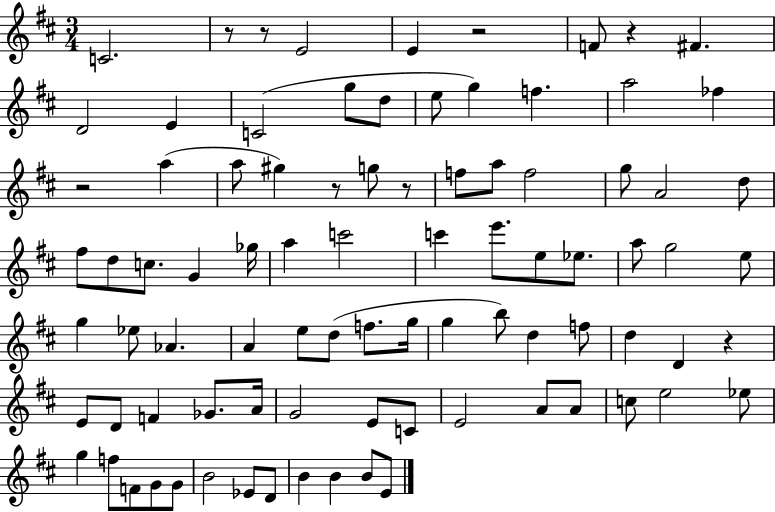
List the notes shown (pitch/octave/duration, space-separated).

C4/h. R/e R/e E4/h E4/q R/h F4/e R/q F#4/q. D4/h E4/q C4/h G5/e D5/e E5/e G5/q F5/q. A5/h Fb5/q R/h A5/q A5/e G#5/q R/e G5/e R/e F5/e A5/e F5/h G5/e A4/h D5/e F#5/e D5/e C5/e. G4/q Gb5/s A5/q C6/h C6/q E6/e. E5/e Eb5/e. A5/e G5/h E5/e G5/q Eb5/e Ab4/q. A4/q E5/e D5/e F5/e. G5/s G5/q B5/e D5/q F5/e D5/q D4/q R/q E4/e D4/e F4/q Gb4/e. A4/s G4/h E4/e C4/e E4/h A4/e A4/e C5/e E5/h Eb5/e G5/q F5/e F4/e G4/e G4/e B4/h Eb4/e D4/e B4/q B4/q B4/e E4/e